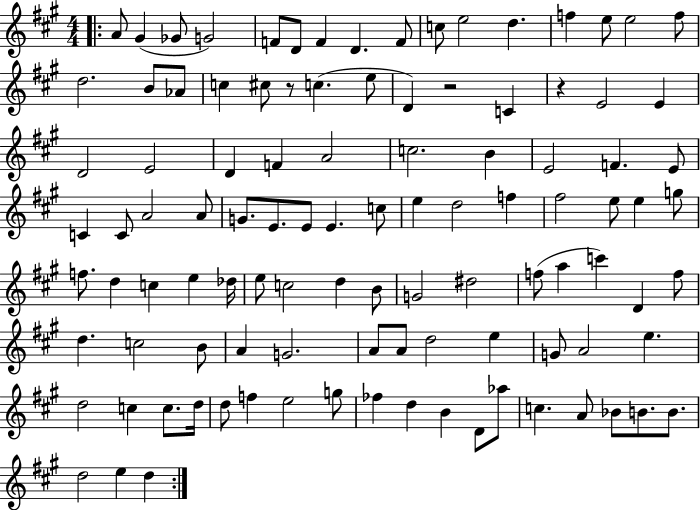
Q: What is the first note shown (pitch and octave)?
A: A4